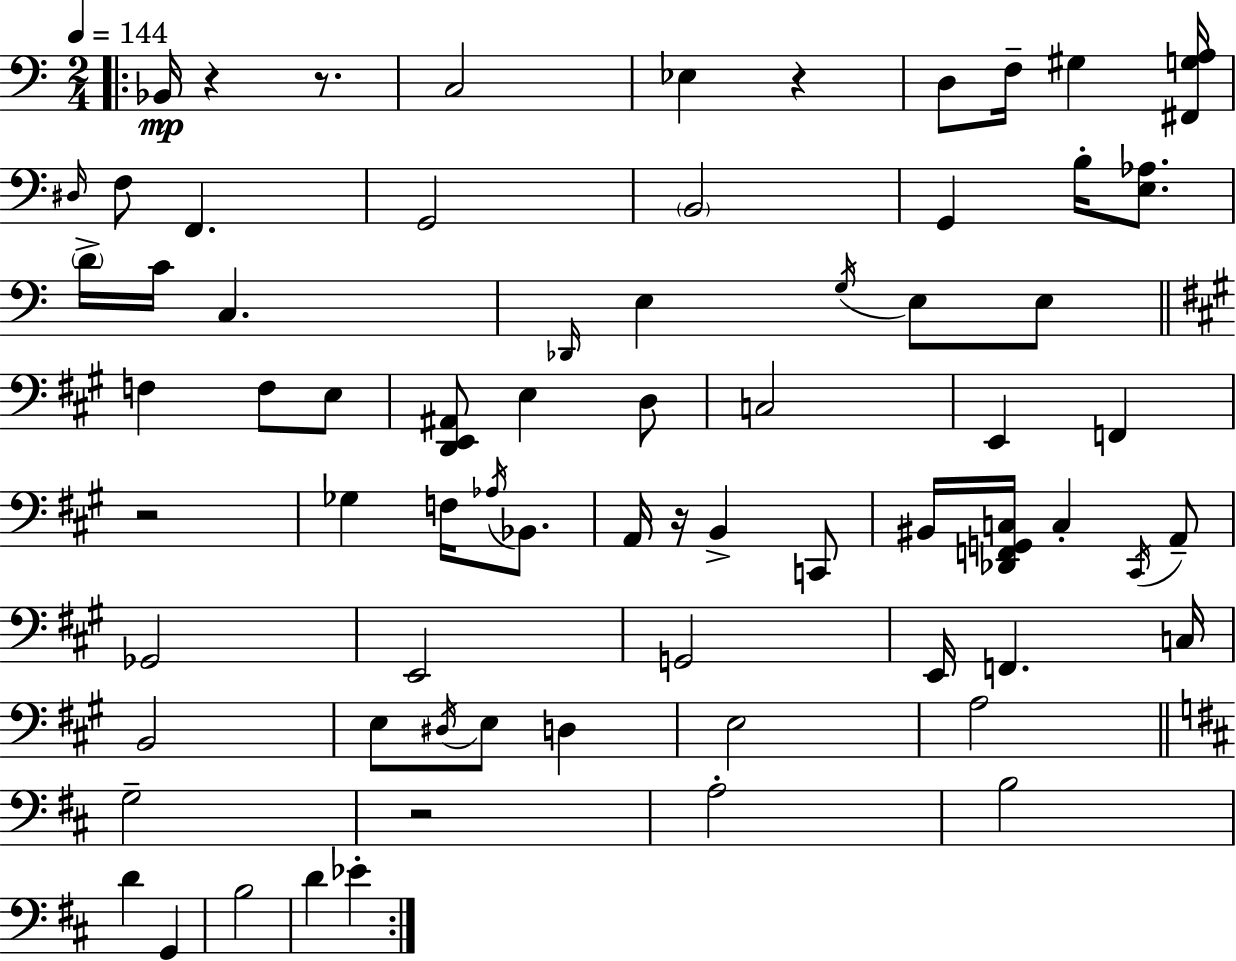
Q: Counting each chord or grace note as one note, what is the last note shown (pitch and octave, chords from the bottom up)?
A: Eb4